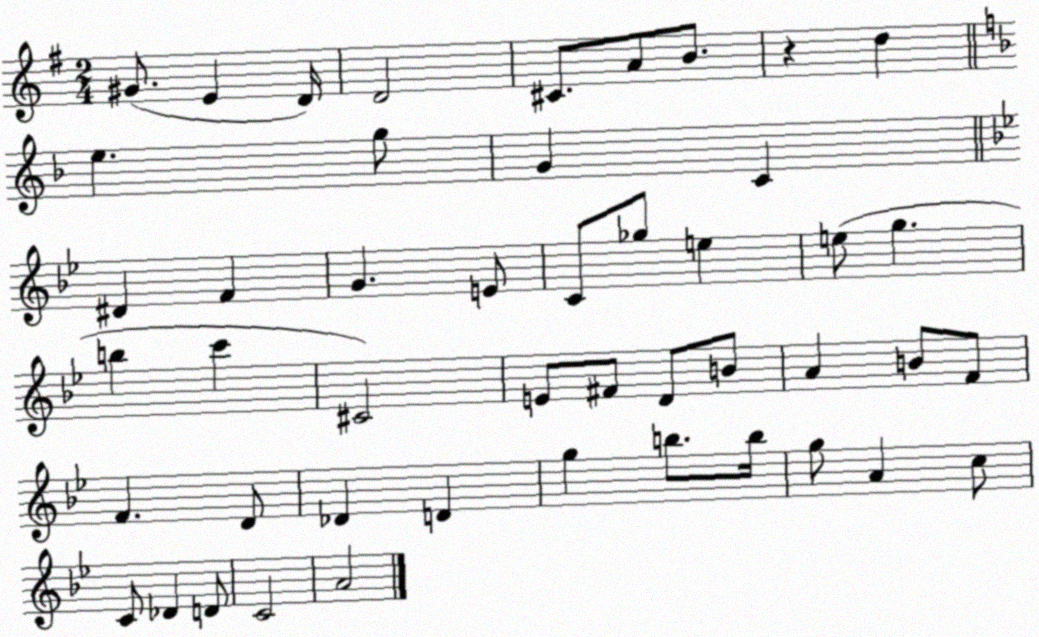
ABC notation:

X:1
T:
M:2/4
L:1/8
K:G
(^G3/2 E2 D/2) | D4 | ^C3/2 A B3/2 | z2 d2 ||
K:F
e3 g | G2 C2 ||
K:Gm
^D2 F2 | G3 =E | C _g =e2 | (=e g3 |
=b2 c'2 | ^C4) | =E ^F D =B | A2 =B F |
F3 D | _D2 =D2 | g2 =b3/2 =b/2 | g A2 c |
C _D2 =D | C4 | A4 |]